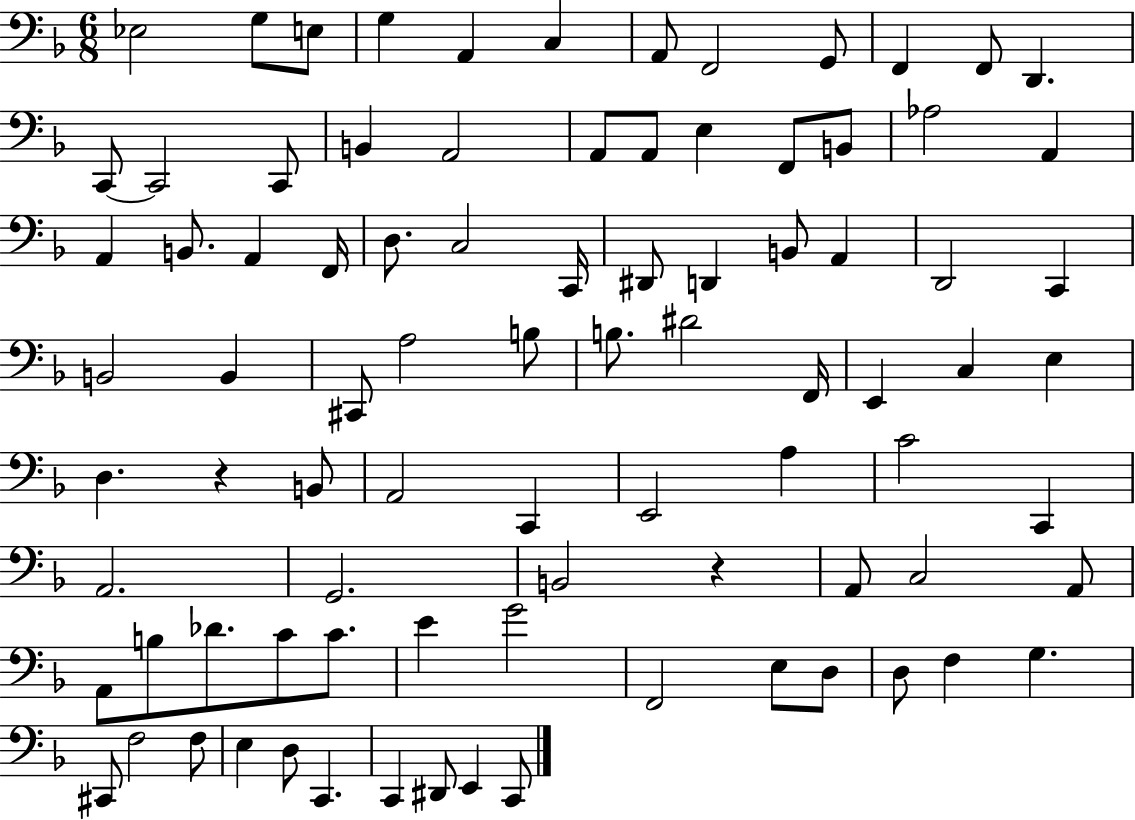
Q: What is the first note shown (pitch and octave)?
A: Eb3